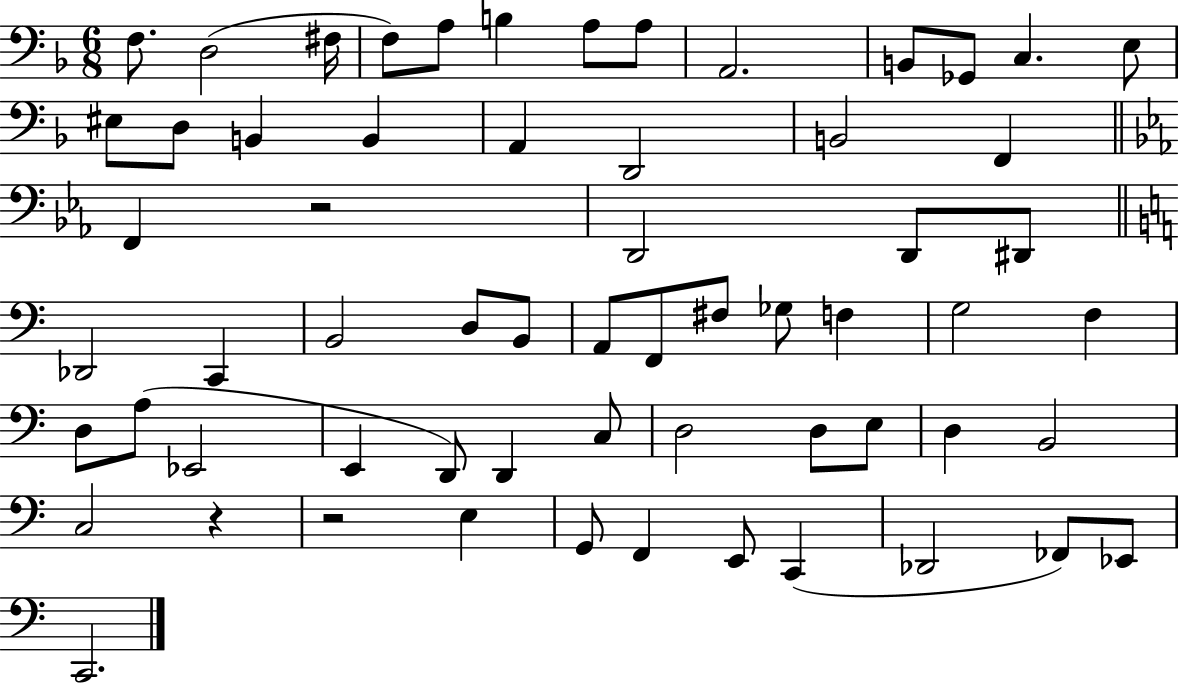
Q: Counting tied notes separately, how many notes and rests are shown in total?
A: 62